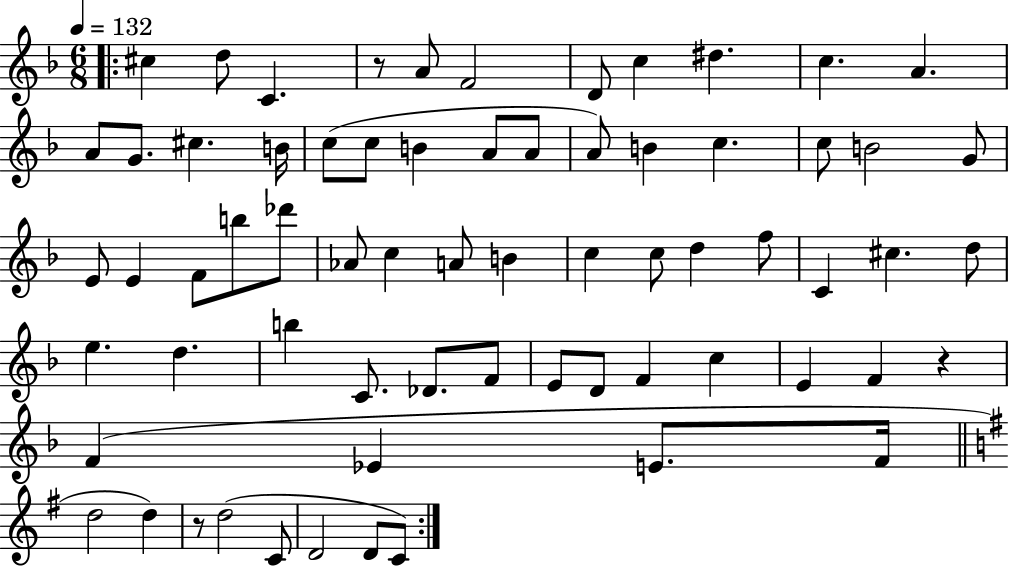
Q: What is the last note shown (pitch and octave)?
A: C4